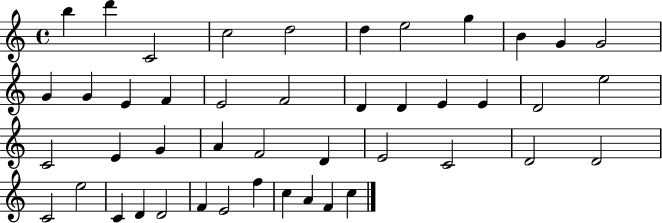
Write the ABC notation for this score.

X:1
T:
M:C
L:1/8
K:C
b2 d'2 C4 | c4 d4 | d2 e4 g2 | B2 G2 G4 |
G2 G2 E2 F2 | E4 F4 | D2 D2 E2 E2 | D4 e4 |
C4 E2 G2 | A2 F4 D2 | E4 C4 | D4 D4 |
C4 e4 | C2 D2 D4 | F2 E4 f2 | c2 A2 F2 c2 |]